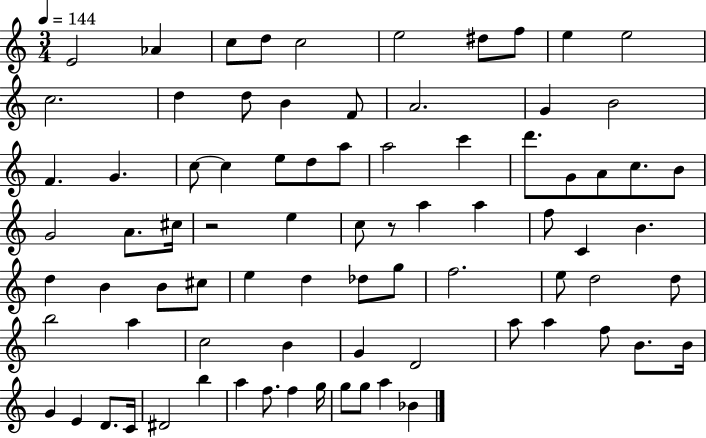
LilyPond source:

{
  \clef treble
  \numericTimeSignature
  \time 3/4
  \key c \major
  \tempo 4 = 144
  e'2 aes'4 | c''8 d''8 c''2 | e''2 dis''8 f''8 | e''4 e''2 | \break c''2. | d''4 d''8 b'4 f'8 | a'2. | g'4 b'2 | \break f'4. g'4. | c''8~ c''4 e''8 d''8 a''8 | a''2 c'''4 | d'''8. g'8 a'8 c''8. b'8 | \break g'2 a'8. cis''16 | r2 e''4 | c''8 r8 a''4 a''4 | f''8 c'4 b'4. | \break d''4 b'4 b'8 cis''8 | e''4 d''4 des''8 g''8 | f''2. | e''8 d''2 d''8 | \break b''2 a''4 | c''2 b'4 | g'4 d'2 | a''8 a''4 f''8 b'8. b'16 | \break g'4 e'4 d'8. c'16 | dis'2 b''4 | a''4 f''8. f''4 g''16 | g''8 g''8 a''4 bes'4 | \break \bar "|."
}